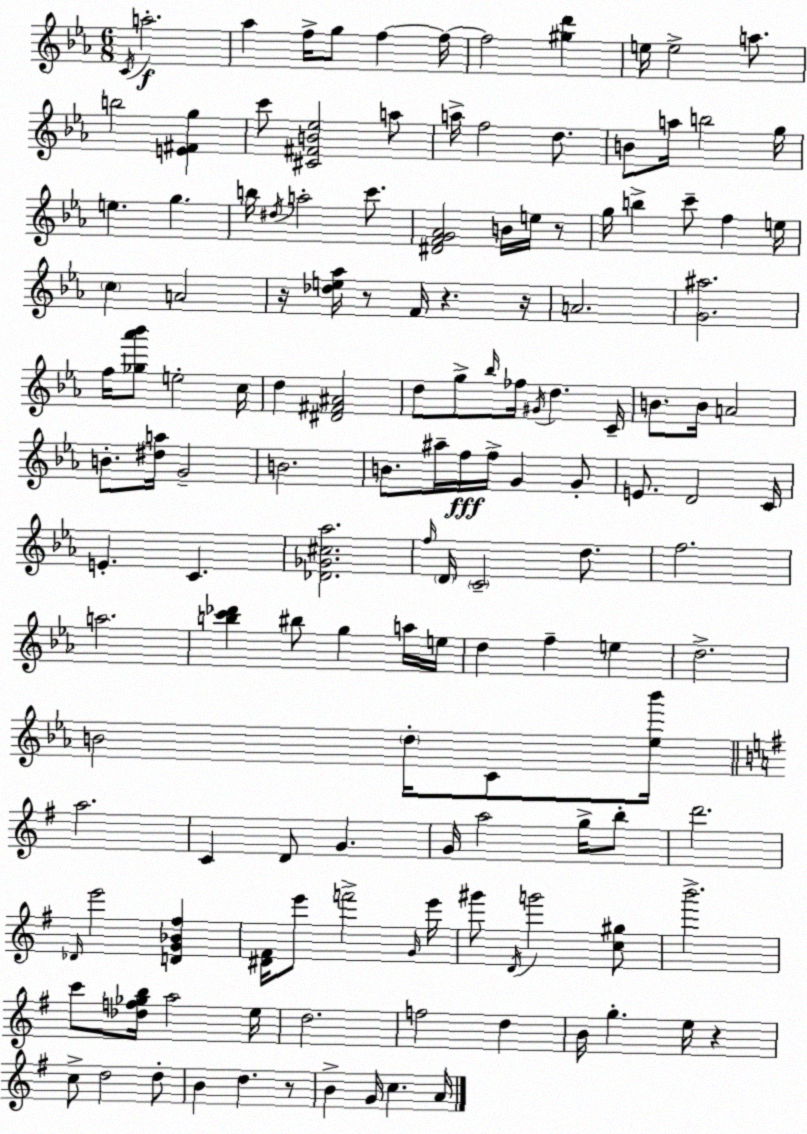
X:1
T:
M:6/8
L:1/8
K:Cm
{/C/2} !f!.=a6 | a2 !accent!f/2 g f2- f/2- | f4 [^gd']2 | =e/2 !accent!=e4 =a3/2 |
=b4 [=E^Fg]2 | c' [^C^F=Be]4 =a | !accent!=a/2 f4 d3/2 | =B =a/2 =b4 g/2 |
=e3 g3 | =b/2 {/^d/2} .=a4 c'3/2 | [^DFGA]4 =B/2 =e/2 z | g/2 !accent!=b2 !tenuto!c' f2 =e/2 |
c2 =A4 | z/2 [_d=ea]/2 z F/2 z3 z/2 | =A6 | [G^a]6 |
f/2 [_ga'b'] .=e4 c/2 | d2 [^D^F^A]4 | d !accent!g {b/2} _f/2 {/^G/2} d3 !tenuto!C/2 | =B3/2 =B/2 =A4 |
.=B3/2 [^d=a]/2 !tenuto!G4 | =B6 | =B3/2 !tenuto!^a/2 !fff!f/2 !accent!f/2 G2 .G | =E3/2 D4 C/2 |
.=E3 C3 | [_D_G^ca]6 | {f/2} D/2 !tenuto!C4 d3/2 | f6 |
=a6 | [=bc'_d']2 ^b g2 =a/2 =e/2 | d2 !tenuto!f2 =e2 | !accent!d6 |
=B4 .d/2 C [e_b']/2 ||
K:Em
a6 | C2 D G3 | G/2 a4 !accent!g/2 .b | d'6 |
{_D/2} e'4 [=DG_Bf]2 | [^DF]/2 e' !accent!=f'4 {G/2} e'/2 | ^g' {/D/2} =g'4 [c^g] | !accent!b'6 |
c' [_d=f_gb]/2 a4 e/2 | d6 | =f4 d2 | B/2 .g3 e/2 z2 |
!accent!c d4 .d | B2 d3 z | !accent!B2 G/2 c3 A/2 |]